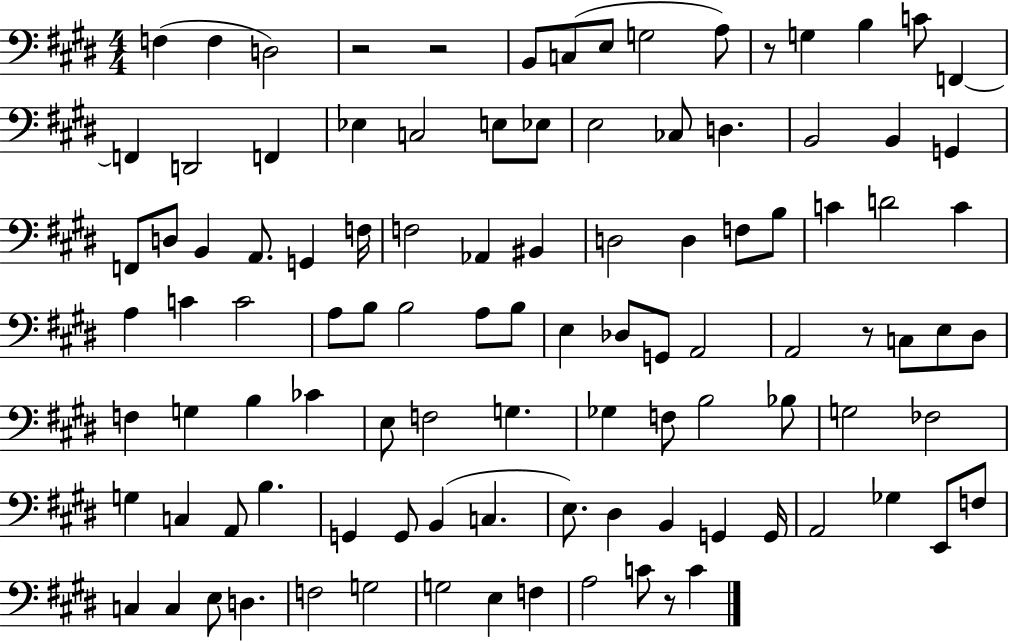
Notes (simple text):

F3/q F3/q D3/h R/h R/h B2/e C3/e E3/e G3/h A3/e R/e G3/q B3/q C4/e F2/q F2/q D2/h F2/q Eb3/q C3/h E3/e Eb3/e E3/h Cb3/e D3/q. B2/h B2/q G2/q F2/e D3/e B2/q A2/e. G2/q F3/s F3/h Ab2/q B#2/q D3/h D3/q F3/e B3/e C4/q D4/h C4/q A3/q C4/q C4/h A3/e B3/e B3/h A3/e B3/e E3/q Db3/e G2/e A2/h A2/h R/e C3/e E3/e D#3/e F3/q G3/q B3/q Cb4/q E3/e F3/h G3/q. Gb3/q F3/e B3/h Bb3/e G3/h Fb3/h G3/q C3/q A2/e B3/q. G2/q G2/e B2/q C3/q. E3/e. D#3/q B2/q G2/q G2/s A2/h Gb3/q E2/e F3/e C3/q C3/q E3/e D3/q. F3/h G3/h G3/h E3/q F3/q A3/h C4/e R/e C4/q